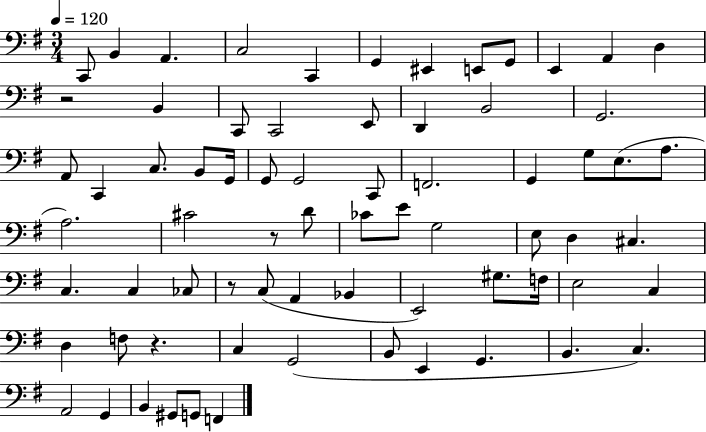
{
  \clef bass
  \numericTimeSignature
  \time 3/4
  \key g \major
  \tempo 4 = 120
  c,8 b,4 a,4. | c2 c,4 | g,4 eis,4 e,8 g,8 | e,4 a,4 d4 | \break r2 b,4 | c,8 c,2 e,8 | d,4 b,2 | g,2. | \break a,8 c,4 c8. b,8 g,16 | g,8 g,2 c,8 | f,2. | g,4 g8 e8.( a8. | \break a2.) | cis'2 r8 d'8 | ces'8 e'8 g2 | e8 d4 cis4. | \break c4. c4 ces8 | r8 c8( a,4 bes,4 | e,2) gis8. f16 | e2 c4 | \break d4 f8 r4. | c4 g,2( | b,8 e,4 g,4. | b,4. c4.) | \break a,2 g,4 | b,4 gis,8 g,8 f,4 | \bar "|."
}